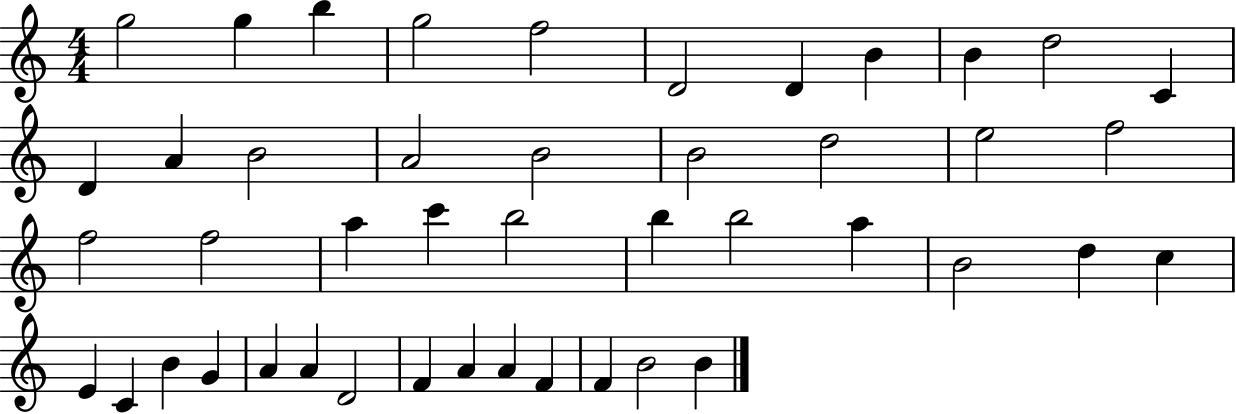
{
  \clef treble
  \numericTimeSignature
  \time 4/4
  \key c \major
  g''2 g''4 b''4 | g''2 f''2 | d'2 d'4 b'4 | b'4 d''2 c'4 | \break d'4 a'4 b'2 | a'2 b'2 | b'2 d''2 | e''2 f''2 | \break f''2 f''2 | a''4 c'''4 b''2 | b''4 b''2 a''4 | b'2 d''4 c''4 | \break e'4 c'4 b'4 g'4 | a'4 a'4 d'2 | f'4 a'4 a'4 f'4 | f'4 b'2 b'4 | \break \bar "|."
}